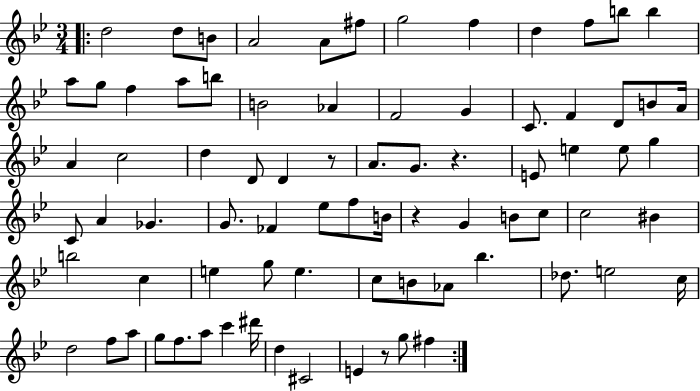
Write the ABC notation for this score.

X:1
T:
M:3/4
L:1/8
K:Bb
|: d4 d =B | A4 A ^f | g4 f2 | d2 f =b =b2 |
a g f2 a =b | =B4 _A2 | F4 G2 | C3/2 F2 D =B A/2 |
A2 c4 | d2 D D2 z | A3/2 G3/2 z3 | =E =e2 =e g2 |
C A2 _G3 | G3/2 _F2 e =f =B/2 | z2 G2 =B c | c4 ^B2 |
=b4 c2 | =e2 g =e3 | c =B _A _b3 | _d3/2 =e4 c/2 |
d4 f a | g f3/2 a c'2 ^d'/2 | d2 ^C4 | =E2 z g ^f2 :|